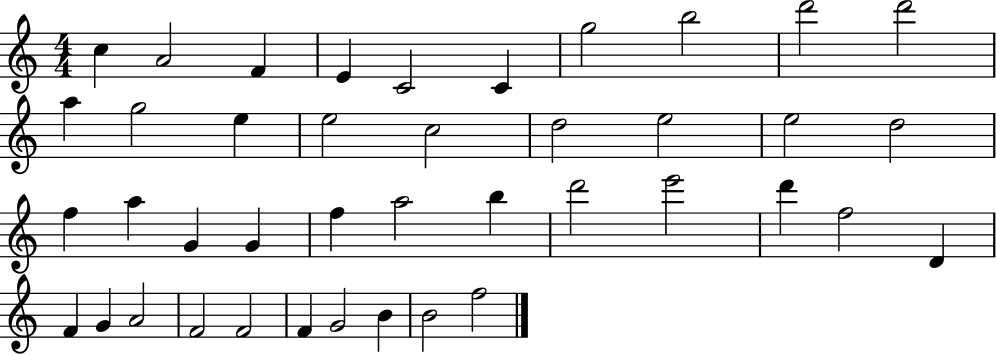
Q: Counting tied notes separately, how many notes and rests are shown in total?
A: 41